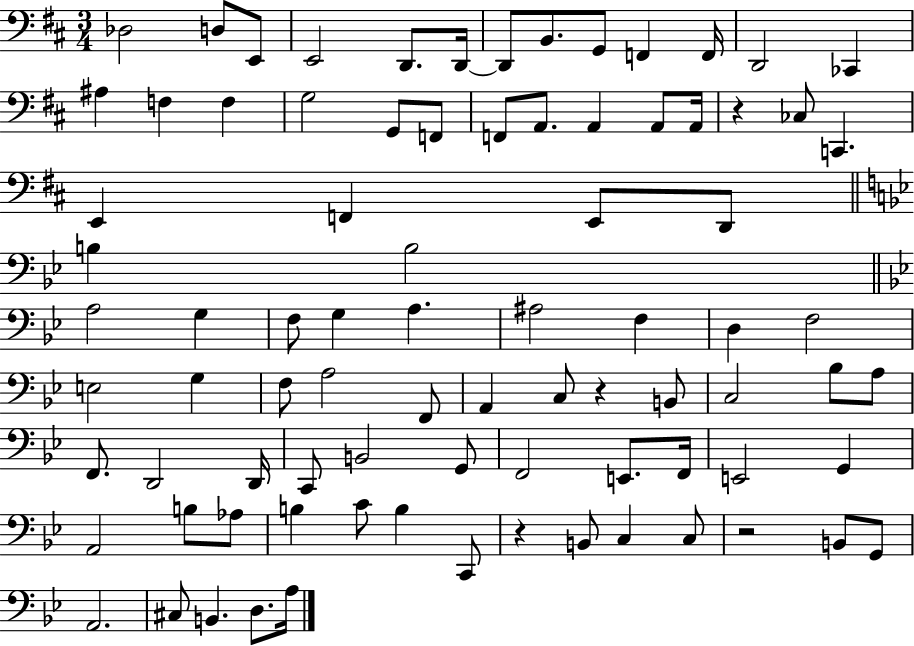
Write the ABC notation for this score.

X:1
T:
M:3/4
L:1/8
K:D clef=bass
_D,4 =D, E,, | E,,4 D,,3/2 D,,/2- | D,, B,,3/2 G,, =F,,2 =F,,/2 | D,,4 _C,,2 |
^A,2 =F,2 =F,2 | G,4 G,, =F,, | =F,, A,,3/2 A,,2 A,, A,,/2 | z2 _C, =C,,3 |
E,,2 =F,,2 E,, D,, ||
K:Gm clef=bass
=B,2 =B,4 ||
K:Bb clef=bass
A,4 G,2 | F, G,2 A,3 | ^A,4 F,2 | D,2 F,4 |
=E,4 G,2 | F, A,4 F,, | A,,2 C, z2 =B,, | C,4 B, A, |
F,,3/2 D,,4 D,,/2 | C,, =B,,4 G,, | F,,4 =E,,3/2 F,,/2 | =E,,4 G,,2 |
A,,4 =B, _A, | =B,2 C =B,2 C,, | z2 =B,, C,2 C, | z4 =B,, G,, |
A,,6 | ^C, =B,,3 D,3/2 A,/2 |]